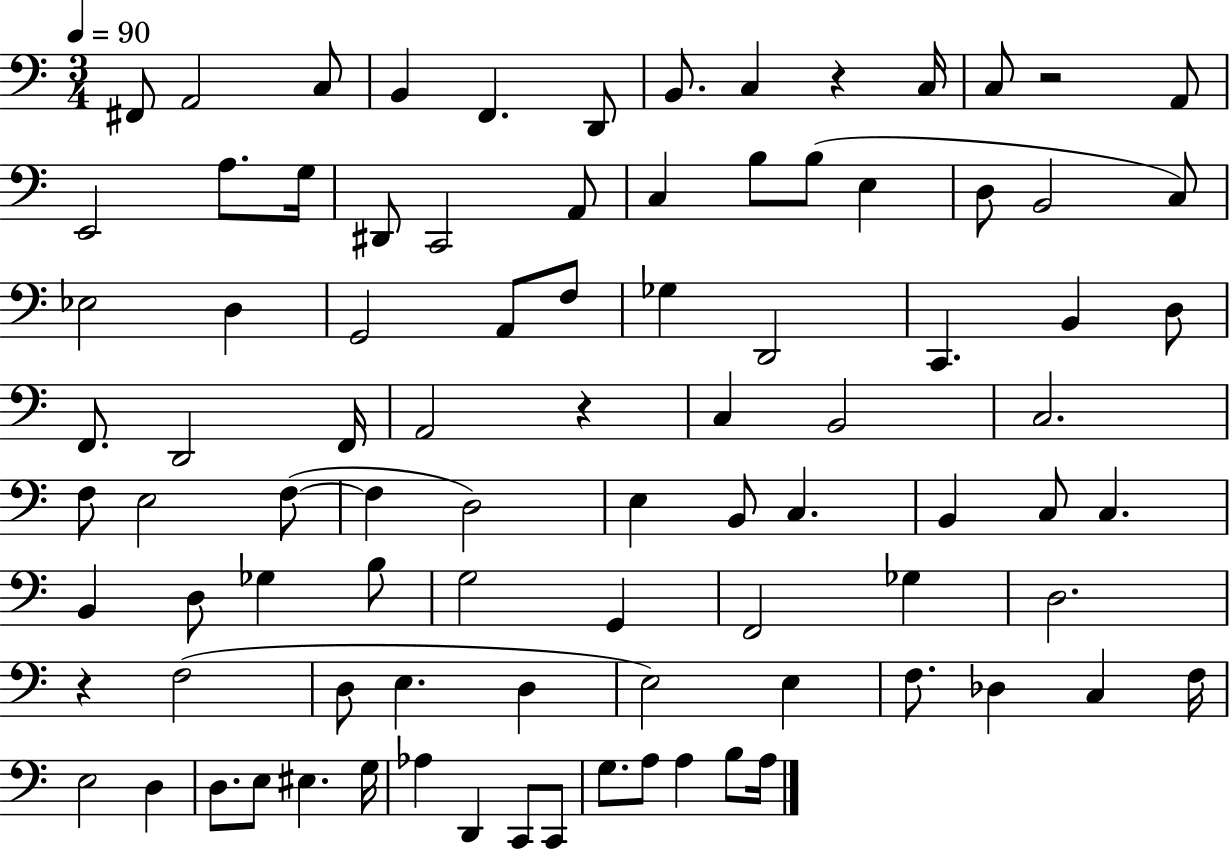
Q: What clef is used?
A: bass